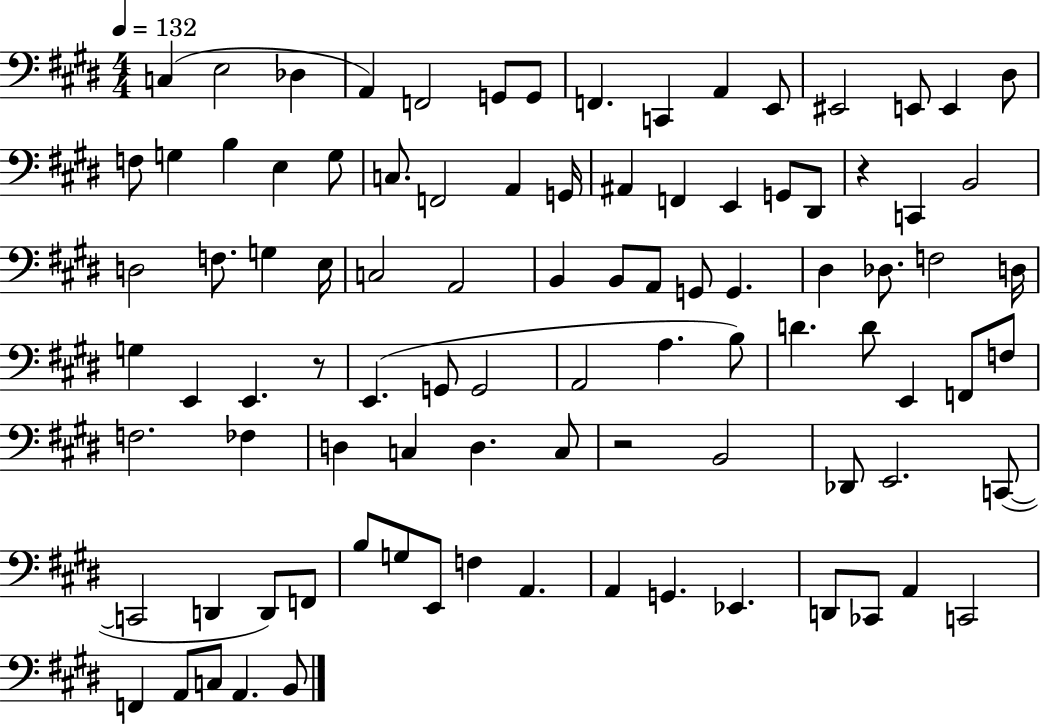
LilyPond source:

{
  \clef bass
  \numericTimeSignature
  \time 4/4
  \key e \major
  \tempo 4 = 132
  c4( e2 des4 | a,4) f,2 g,8 g,8 | f,4. c,4 a,4 e,8 | eis,2 e,8 e,4 dis8 | \break f8 g4 b4 e4 g8 | c8. f,2 a,4 g,16 | ais,4 f,4 e,4 g,8 dis,8 | r4 c,4 b,2 | \break d2 f8. g4 e16 | c2 a,2 | b,4 b,8 a,8 g,8 g,4. | dis4 des8. f2 d16 | \break g4 e,4 e,4. r8 | e,4.( g,8 g,2 | a,2 a4. b8) | d'4. d'8 e,4 f,8 f8 | \break f2. fes4 | d4 c4 d4. c8 | r2 b,2 | des,8 e,2. c,8~( | \break c,2 d,4 d,8) f,8 | b8 g8 e,8 f4 a,4. | a,4 g,4. ees,4. | d,8 ces,8 a,4 c,2 | \break f,4 a,8 c8 a,4. b,8 | \bar "|."
}